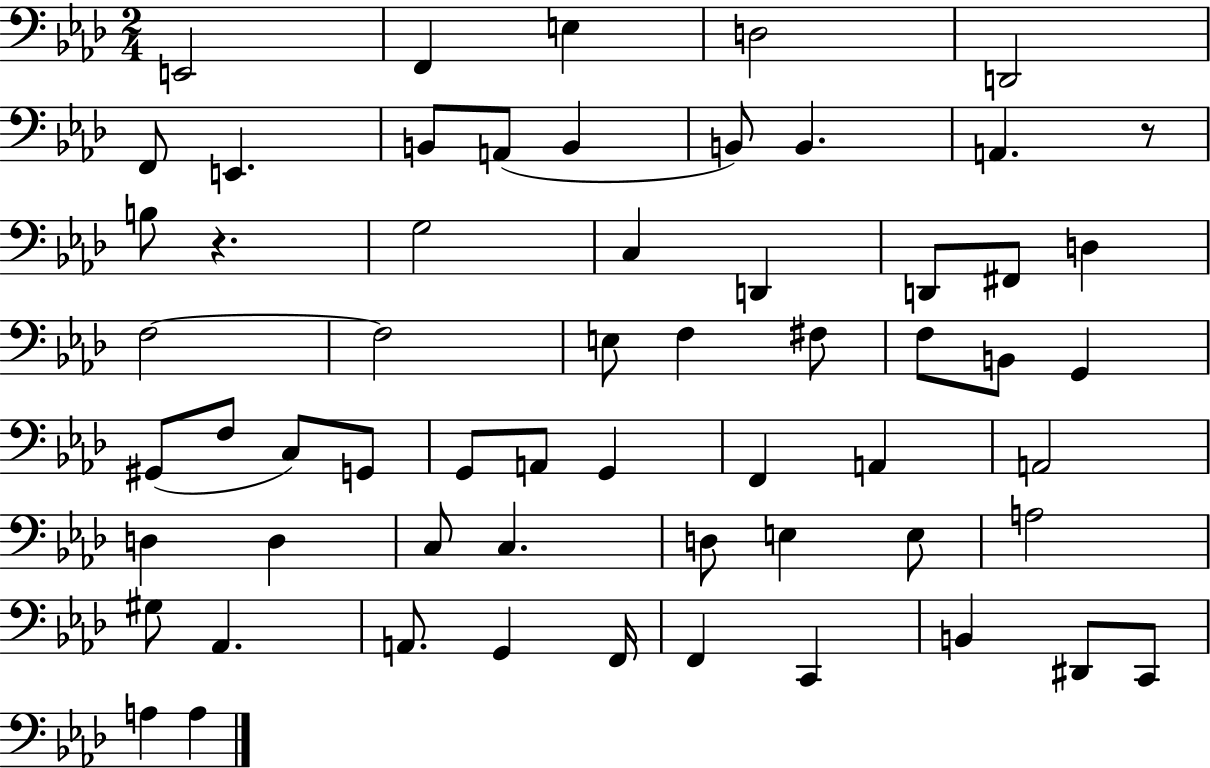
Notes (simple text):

E2/h F2/q E3/q D3/h D2/h F2/e E2/q. B2/e A2/e B2/q B2/e B2/q. A2/q. R/e B3/e R/q. G3/h C3/q D2/q D2/e F#2/e D3/q F3/h F3/h E3/e F3/q F#3/e F3/e B2/e G2/q G#2/e F3/e C3/e G2/e G2/e A2/e G2/q F2/q A2/q A2/h D3/q D3/q C3/e C3/q. D3/e E3/q E3/e A3/h G#3/e Ab2/q. A2/e. G2/q F2/s F2/q C2/q B2/q D#2/e C2/e A3/q A3/q